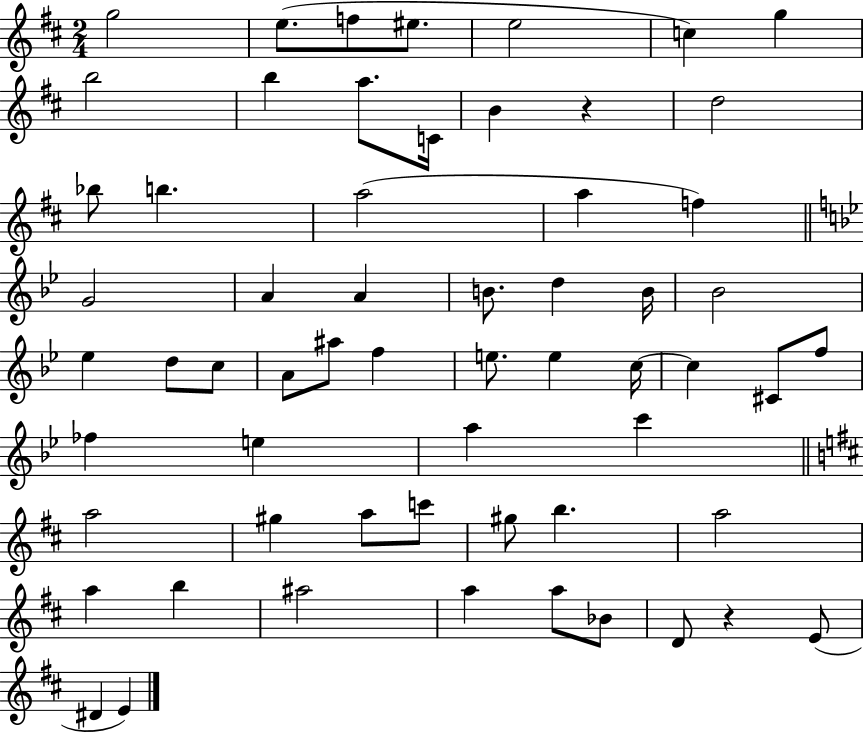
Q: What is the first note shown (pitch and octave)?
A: G5